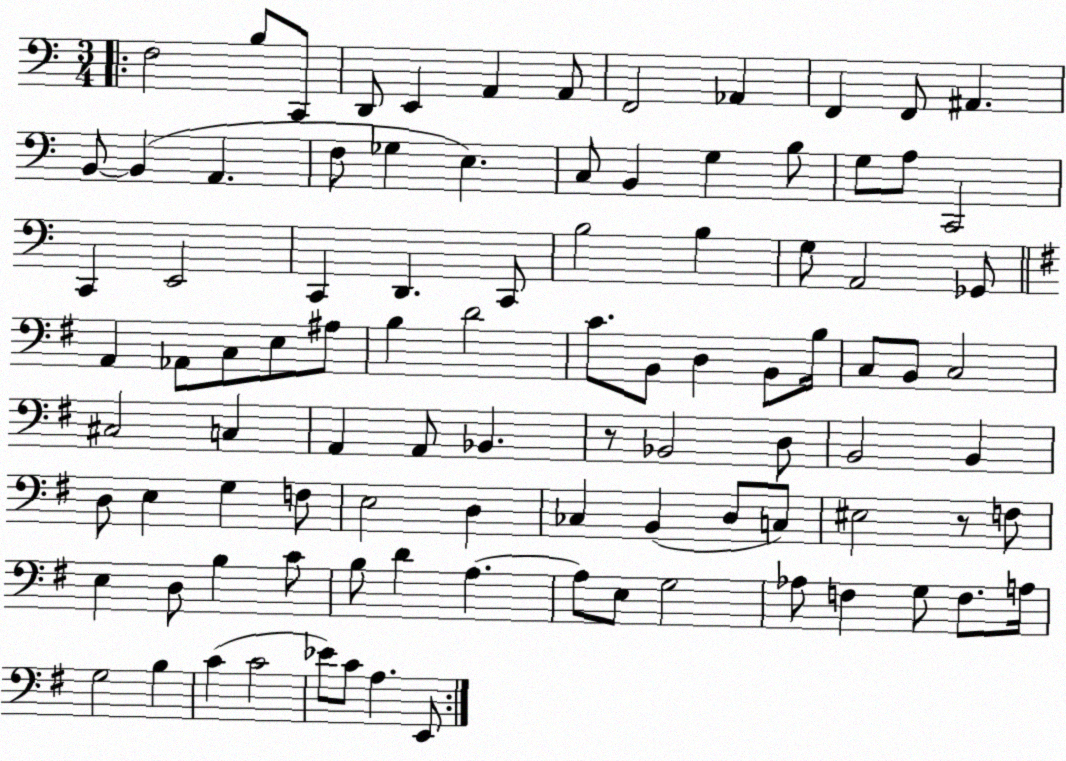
X:1
T:
M:3/4
L:1/8
K:C clef=bass
|: F,4 B, C,, | D,, E,,2 A,,2 A,, | F,,4 _A,,2 | F,,2 F,, ^A,,3 |
B,,- (B,,2 A,,3 | F, _G,2 E,3) | C, B,,2 G,2 B, | G, A, C,,4 |
C,,2 E,,4 | C,,2 D,,3 C,, | B,4 B,2 | G, A,,4 _G,, ||
K:Em clef=bass
A,,2 _A,, C, E, ^A, | B,2 D4 | C3/2 B,, D,2 B,, B,/2 | C, B,, C,4 |
^C,4 =C,2 | A,,2 A,, _B,,3 | z _B,,4 D, | B,,4 B,,2 |
D, E,2 G,2 =F, | E,4 D,2 | _C,2 (B,,2 D, =C,) | ^E,4 z =F, |
E,2 D, B,2 C | B, D2 A,3- | A, E, G,4 | _A, =F,2 G, =F,3/2 =A,/2 |
G,4 B,2 | (C2 C4 | _E) C A,3 =E,, :|